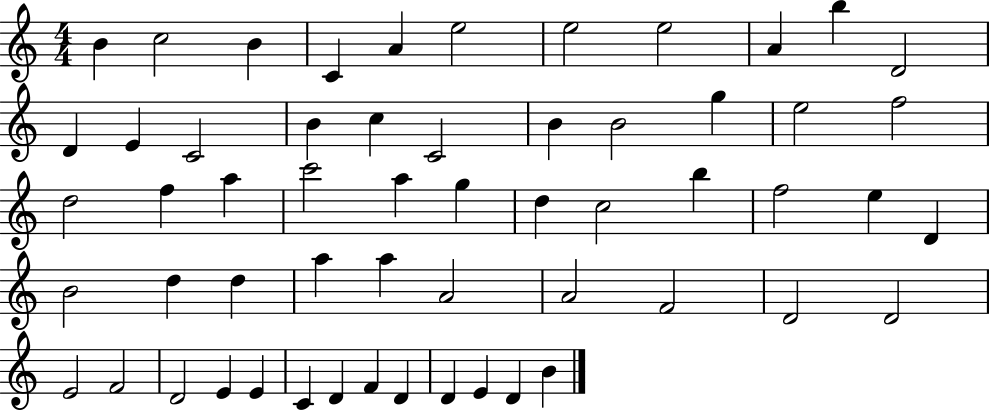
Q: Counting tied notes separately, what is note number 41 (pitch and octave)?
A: A4